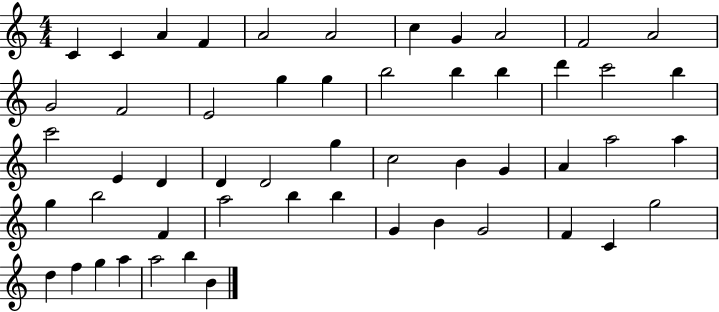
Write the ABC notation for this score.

X:1
T:
M:4/4
L:1/8
K:C
C2 C2 A2 F2 | A4 A4 | c2 G2 A4 | F4 A4 |
G4 F4 | E4 g2 g2 | b4 b2 b2 | d'2 c'4 b2 |
c'4 E2 D2 | D2 D4 g2 | c4 B2 G2 | A2 a4 a2 |
g2 b4 F2 | a4 b2 b2 | G2 B2 G4 | F2 C2 g4 |
d2 f2 g2 a2 | a4 b2 B2 |]